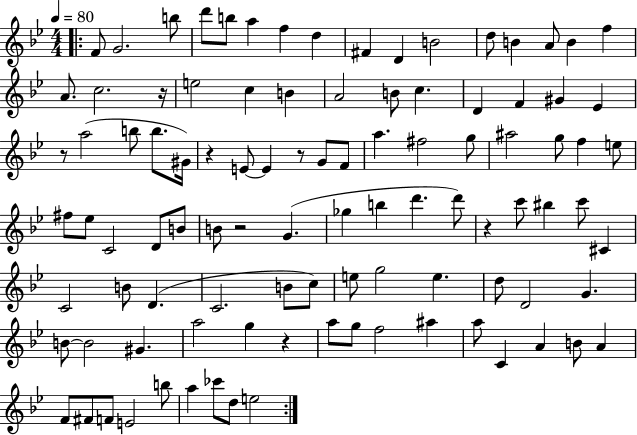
{
  \clef treble
  \numericTimeSignature
  \time 4/4
  \key bes \major
  \tempo 4 = 80
  \repeat volta 2 { \bar ".|:" f'8 g'2. b''8 | d'''8 b''8 a''4 f''4 d''4 | fis'4 d'4 b'2 | d''8 b'4 a'8 b'4 f''4 | \break a'8. c''2. r16 | e''2 c''4 b'4 | a'2 b'8 c''4. | d'4 f'4 gis'4 ees'4 | \break r8 a''2( b''8 b''8. gis'16) | r4 e'8~ e'4 r8 g'8 f'8 | a''4. fis''2 g''8 | ais''2 g''8 f''4 e''8 | \break fis''8 ees''8 c'2 d'8 b'8 | b'8 r2 g'4.( | ges''4 b''4 d'''4. d'''8) | r4 c'''8 bis''4 c'''8 cis'4 | \break c'2 b'8 d'4.( | c'2. b'8 c''8) | e''8 g''2 e''4. | d''8 d'2 g'4. | \break b'8~ b'2 gis'4. | a''2 g''4 r4 | a''8 g''8 f''2 ais''4 | a''8 c'4 a'4 b'8 a'4 | \break f'8 fis'8 f'8 e'2 b''8 | a''4 ces'''8 d''8 e''2 | }
}